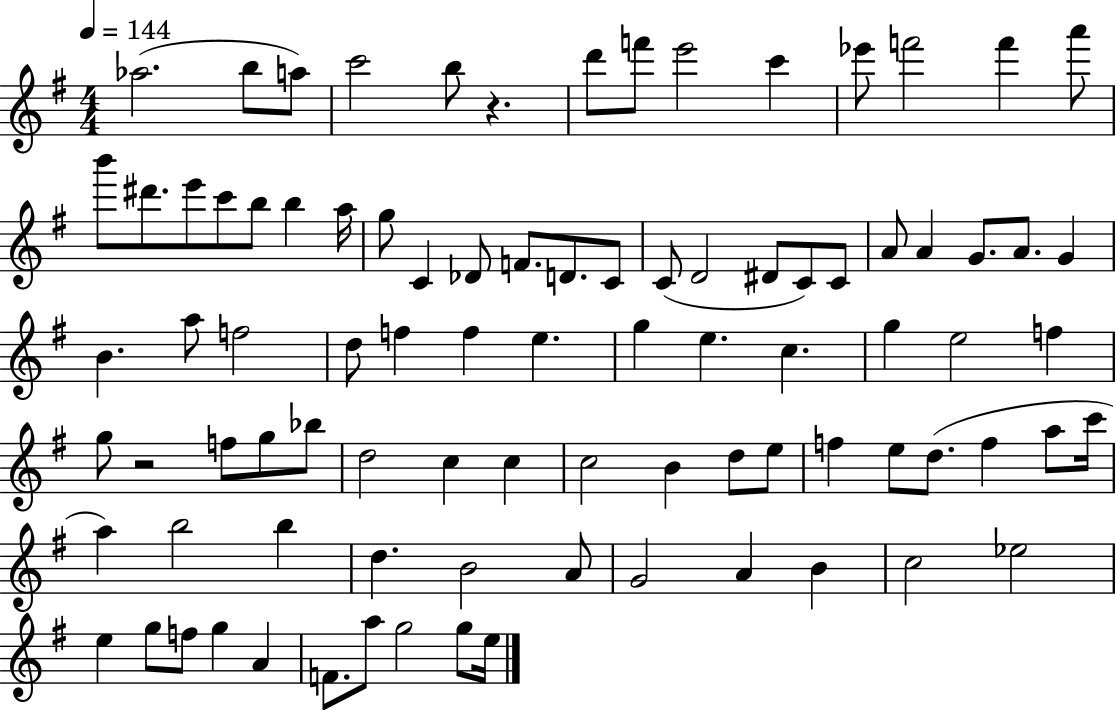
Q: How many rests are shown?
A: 2